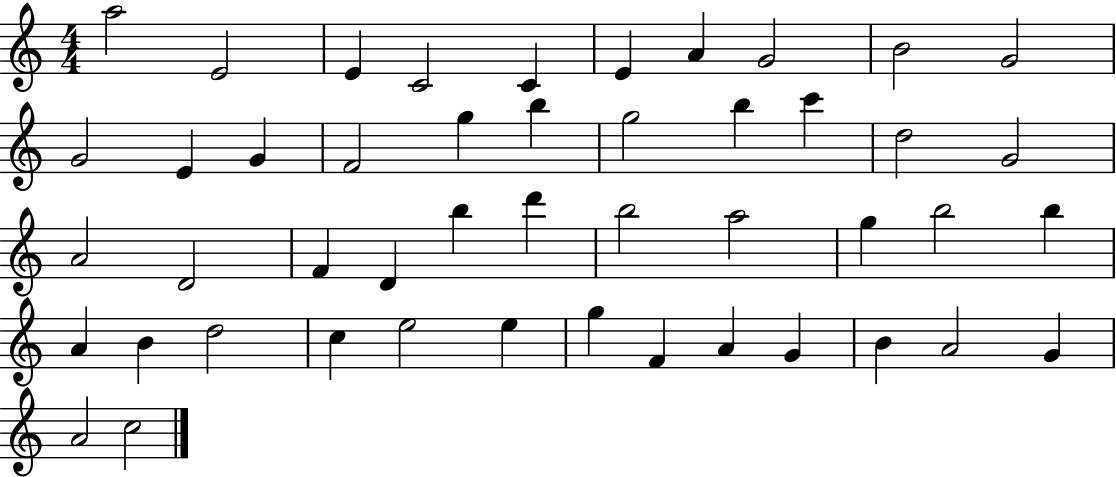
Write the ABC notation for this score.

X:1
T:
M:4/4
L:1/8
K:C
a4 E4 | E2 C4 C2 | E2 A2 G4 | B4 G4 |
G4 E2 G2 | F4 g2 b2 | g4 b2 c'2 | d4 G4 |
A4 D4 | F2 D2 b2 d'2 | b4 a4 | g2 b4 b2 |
A2 B2 d4 | c2 e4 e2 | g2 F2 A2 G2 | B2 A4 G2 |
A4 c4 |]